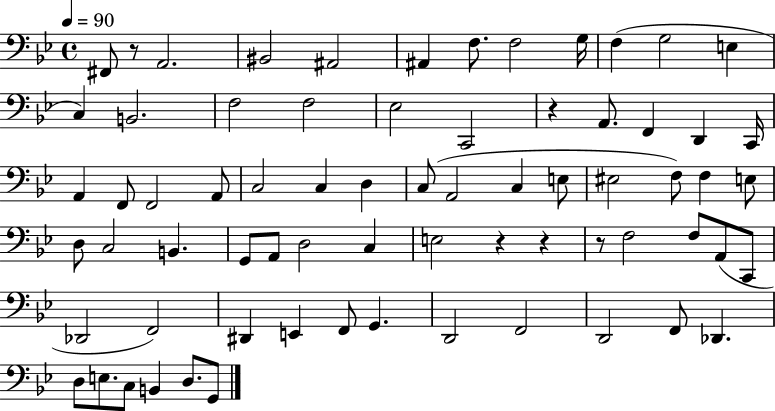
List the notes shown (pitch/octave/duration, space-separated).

F#2/e R/e A2/h. B#2/h A#2/h A#2/q F3/e. F3/h G3/s F3/q G3/h E3/q C3/q B2/h. F3/h F3/h Eb3/h C2/h R/q A2/e. F2/q D2/q C2/s A2/q F2/e F2/h A2/e C3/h C3/q D3/q C3/e A2/h C3/q E3/e E#3/h F3/e F3/q E3/e D3/e C3/h B2/q. G2/e A2/e D3/h C3/q E3/h R/q R/q R/e F3/h F3/e A2/e C2/e Db2/h F2/h D#2/q E2/q F2/e G2/q. D2/h F2/h D2/h F2/e Db2/q. D3/e E3/e. C3/e B2/q D3/e. G2/e